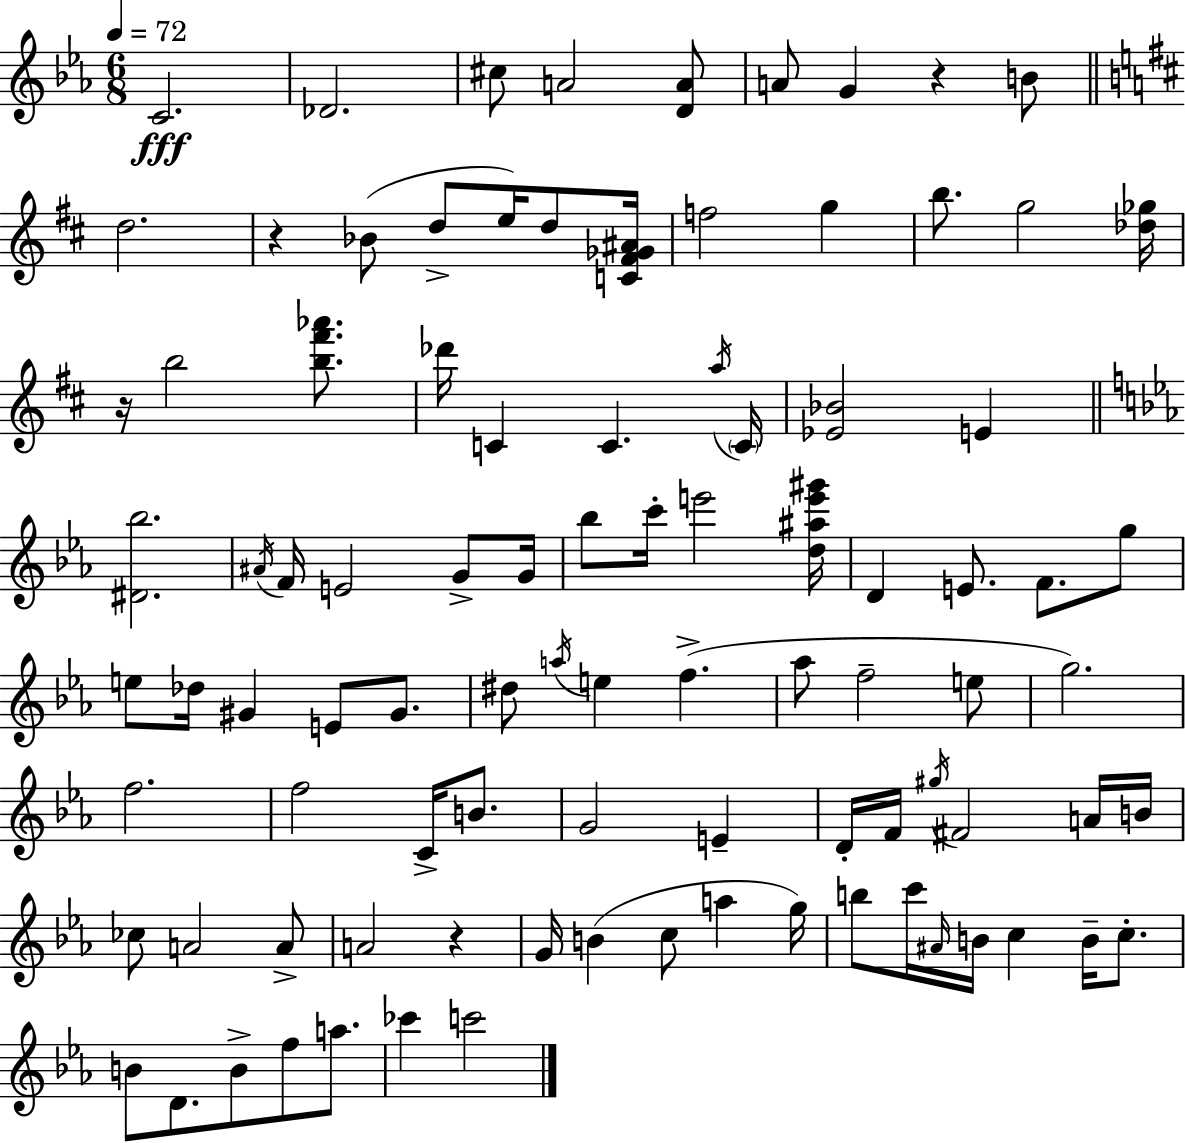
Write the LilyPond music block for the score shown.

{
  \clef treble
  \numericTimeSignature
  \time 6/8
  \key c \minor
  \tempo 4 = 72
  c'2.\fff | des'2. | cis''8 a'2 <d' a'>8 | a'8 g'4 r4 b'8 | \break \bar "||" \break \key d \major d''2. | r4 bes'8( d''8-> e''16) d''8 <c' fis' ges' ais'>16 | f''2 g''4 | b''8. g''2 <des'' ges''>16 | \break r16 b''2 <b'' fis''' aes'''>8. | des'''16 c'4 c'4. \acciaccatura { a''16 } \parenthesize c'16 | <ees' bes'>2 e'4 | \bar "||" \break \key c \minor <dis' bes''>2. | \acciaccatura { ais'16 } f'16 e'2 g'8-> g'16 | bes''8 c'''16-. e'''2 <d'' ais'' e''' gis'''>16 | d'4 e'8. f'8. g''8 | \break e''8 des''16 gis'4 e'8 gis'8. | dis''8 \acciaccatura { a''16 } e''4 f''4.->( | aes''8 f''2-- e''8 | g''2.) | \break f''2. | f''2 c'16-> b'8. | g'2 e'4-- | d'16-. f'16 \acciaccatura { gis''16 } fis'2 a'16 b'16 | \break ces''8 a'2 a'8-> | a'2 r4 | g'16 b'4( c''8 a''4 g''16) | b''8 c'''16 \grace { ais'16 } b'16 c''4 b'16-- c''8.-. | \break b'8 d'8. b'8-> f''8 a''8. | ces'''4 c'''2 | \bar "|."
}